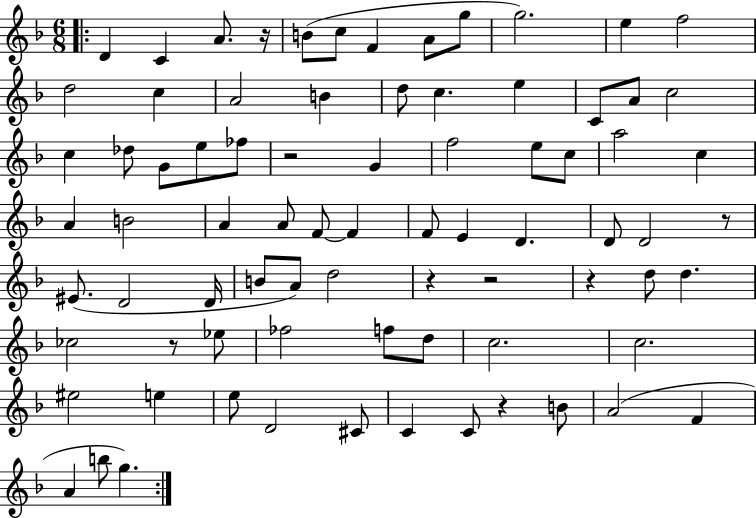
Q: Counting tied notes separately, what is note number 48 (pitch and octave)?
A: A4